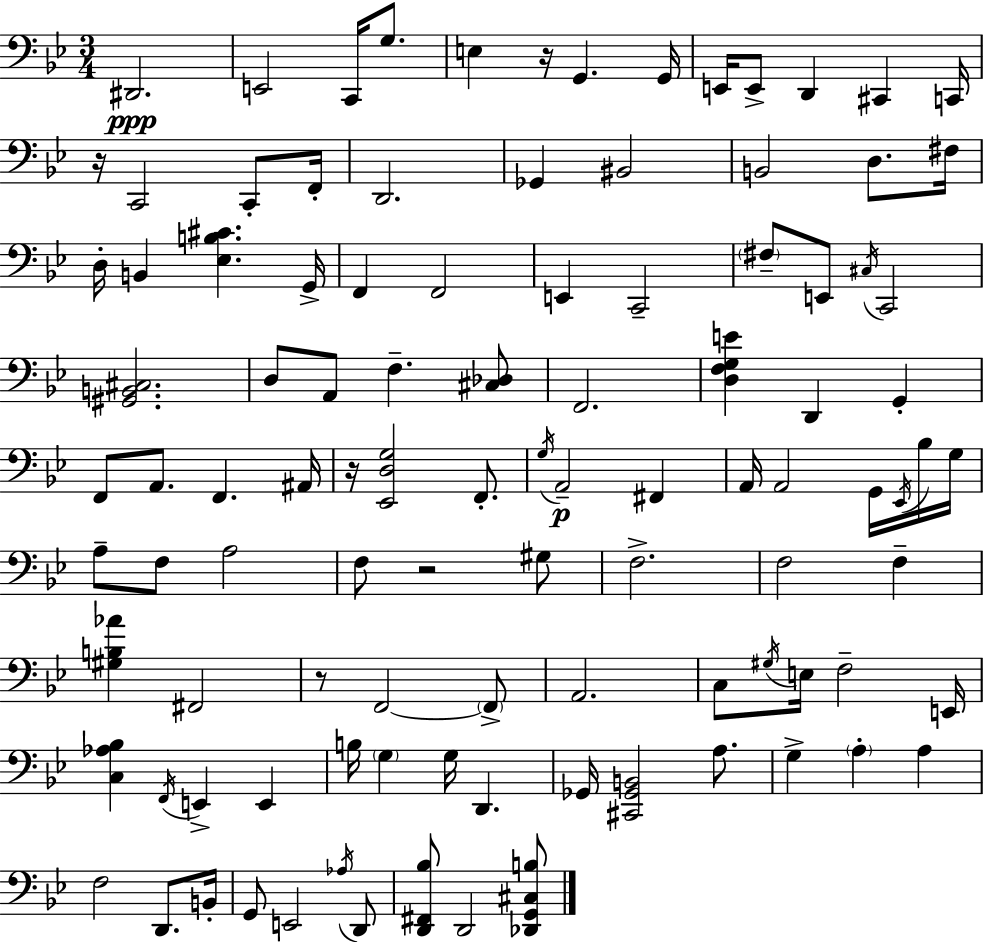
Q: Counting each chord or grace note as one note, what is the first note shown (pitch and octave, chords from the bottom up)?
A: D#2